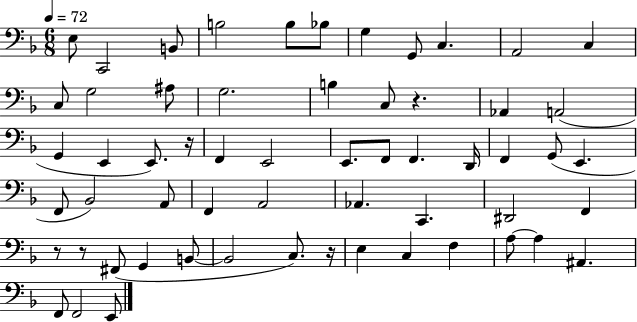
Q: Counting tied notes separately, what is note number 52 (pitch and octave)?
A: F2